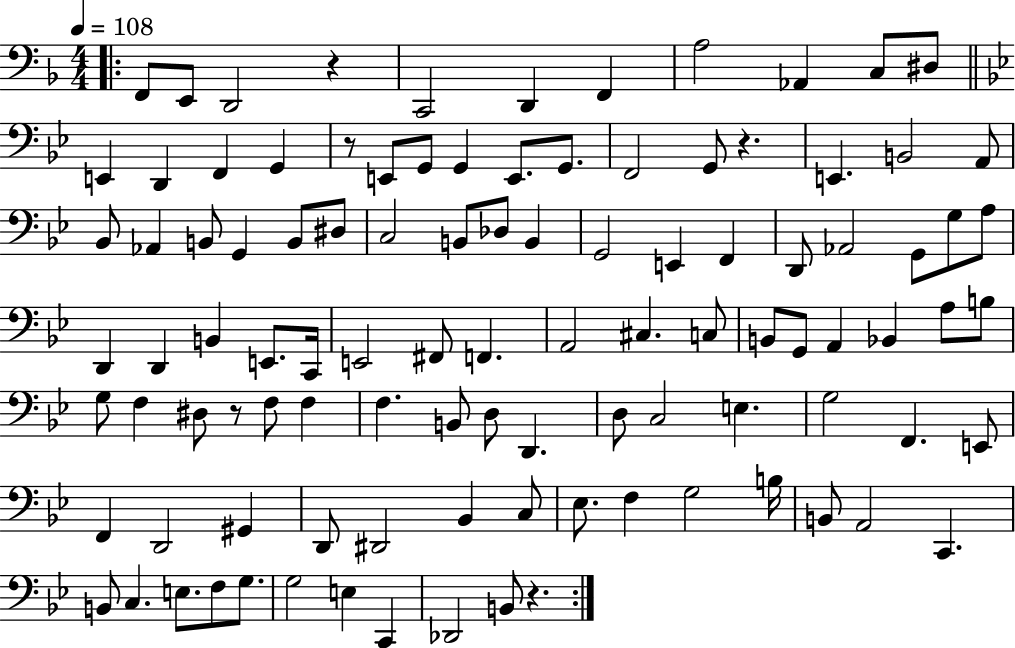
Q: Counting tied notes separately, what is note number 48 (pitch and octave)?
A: E2